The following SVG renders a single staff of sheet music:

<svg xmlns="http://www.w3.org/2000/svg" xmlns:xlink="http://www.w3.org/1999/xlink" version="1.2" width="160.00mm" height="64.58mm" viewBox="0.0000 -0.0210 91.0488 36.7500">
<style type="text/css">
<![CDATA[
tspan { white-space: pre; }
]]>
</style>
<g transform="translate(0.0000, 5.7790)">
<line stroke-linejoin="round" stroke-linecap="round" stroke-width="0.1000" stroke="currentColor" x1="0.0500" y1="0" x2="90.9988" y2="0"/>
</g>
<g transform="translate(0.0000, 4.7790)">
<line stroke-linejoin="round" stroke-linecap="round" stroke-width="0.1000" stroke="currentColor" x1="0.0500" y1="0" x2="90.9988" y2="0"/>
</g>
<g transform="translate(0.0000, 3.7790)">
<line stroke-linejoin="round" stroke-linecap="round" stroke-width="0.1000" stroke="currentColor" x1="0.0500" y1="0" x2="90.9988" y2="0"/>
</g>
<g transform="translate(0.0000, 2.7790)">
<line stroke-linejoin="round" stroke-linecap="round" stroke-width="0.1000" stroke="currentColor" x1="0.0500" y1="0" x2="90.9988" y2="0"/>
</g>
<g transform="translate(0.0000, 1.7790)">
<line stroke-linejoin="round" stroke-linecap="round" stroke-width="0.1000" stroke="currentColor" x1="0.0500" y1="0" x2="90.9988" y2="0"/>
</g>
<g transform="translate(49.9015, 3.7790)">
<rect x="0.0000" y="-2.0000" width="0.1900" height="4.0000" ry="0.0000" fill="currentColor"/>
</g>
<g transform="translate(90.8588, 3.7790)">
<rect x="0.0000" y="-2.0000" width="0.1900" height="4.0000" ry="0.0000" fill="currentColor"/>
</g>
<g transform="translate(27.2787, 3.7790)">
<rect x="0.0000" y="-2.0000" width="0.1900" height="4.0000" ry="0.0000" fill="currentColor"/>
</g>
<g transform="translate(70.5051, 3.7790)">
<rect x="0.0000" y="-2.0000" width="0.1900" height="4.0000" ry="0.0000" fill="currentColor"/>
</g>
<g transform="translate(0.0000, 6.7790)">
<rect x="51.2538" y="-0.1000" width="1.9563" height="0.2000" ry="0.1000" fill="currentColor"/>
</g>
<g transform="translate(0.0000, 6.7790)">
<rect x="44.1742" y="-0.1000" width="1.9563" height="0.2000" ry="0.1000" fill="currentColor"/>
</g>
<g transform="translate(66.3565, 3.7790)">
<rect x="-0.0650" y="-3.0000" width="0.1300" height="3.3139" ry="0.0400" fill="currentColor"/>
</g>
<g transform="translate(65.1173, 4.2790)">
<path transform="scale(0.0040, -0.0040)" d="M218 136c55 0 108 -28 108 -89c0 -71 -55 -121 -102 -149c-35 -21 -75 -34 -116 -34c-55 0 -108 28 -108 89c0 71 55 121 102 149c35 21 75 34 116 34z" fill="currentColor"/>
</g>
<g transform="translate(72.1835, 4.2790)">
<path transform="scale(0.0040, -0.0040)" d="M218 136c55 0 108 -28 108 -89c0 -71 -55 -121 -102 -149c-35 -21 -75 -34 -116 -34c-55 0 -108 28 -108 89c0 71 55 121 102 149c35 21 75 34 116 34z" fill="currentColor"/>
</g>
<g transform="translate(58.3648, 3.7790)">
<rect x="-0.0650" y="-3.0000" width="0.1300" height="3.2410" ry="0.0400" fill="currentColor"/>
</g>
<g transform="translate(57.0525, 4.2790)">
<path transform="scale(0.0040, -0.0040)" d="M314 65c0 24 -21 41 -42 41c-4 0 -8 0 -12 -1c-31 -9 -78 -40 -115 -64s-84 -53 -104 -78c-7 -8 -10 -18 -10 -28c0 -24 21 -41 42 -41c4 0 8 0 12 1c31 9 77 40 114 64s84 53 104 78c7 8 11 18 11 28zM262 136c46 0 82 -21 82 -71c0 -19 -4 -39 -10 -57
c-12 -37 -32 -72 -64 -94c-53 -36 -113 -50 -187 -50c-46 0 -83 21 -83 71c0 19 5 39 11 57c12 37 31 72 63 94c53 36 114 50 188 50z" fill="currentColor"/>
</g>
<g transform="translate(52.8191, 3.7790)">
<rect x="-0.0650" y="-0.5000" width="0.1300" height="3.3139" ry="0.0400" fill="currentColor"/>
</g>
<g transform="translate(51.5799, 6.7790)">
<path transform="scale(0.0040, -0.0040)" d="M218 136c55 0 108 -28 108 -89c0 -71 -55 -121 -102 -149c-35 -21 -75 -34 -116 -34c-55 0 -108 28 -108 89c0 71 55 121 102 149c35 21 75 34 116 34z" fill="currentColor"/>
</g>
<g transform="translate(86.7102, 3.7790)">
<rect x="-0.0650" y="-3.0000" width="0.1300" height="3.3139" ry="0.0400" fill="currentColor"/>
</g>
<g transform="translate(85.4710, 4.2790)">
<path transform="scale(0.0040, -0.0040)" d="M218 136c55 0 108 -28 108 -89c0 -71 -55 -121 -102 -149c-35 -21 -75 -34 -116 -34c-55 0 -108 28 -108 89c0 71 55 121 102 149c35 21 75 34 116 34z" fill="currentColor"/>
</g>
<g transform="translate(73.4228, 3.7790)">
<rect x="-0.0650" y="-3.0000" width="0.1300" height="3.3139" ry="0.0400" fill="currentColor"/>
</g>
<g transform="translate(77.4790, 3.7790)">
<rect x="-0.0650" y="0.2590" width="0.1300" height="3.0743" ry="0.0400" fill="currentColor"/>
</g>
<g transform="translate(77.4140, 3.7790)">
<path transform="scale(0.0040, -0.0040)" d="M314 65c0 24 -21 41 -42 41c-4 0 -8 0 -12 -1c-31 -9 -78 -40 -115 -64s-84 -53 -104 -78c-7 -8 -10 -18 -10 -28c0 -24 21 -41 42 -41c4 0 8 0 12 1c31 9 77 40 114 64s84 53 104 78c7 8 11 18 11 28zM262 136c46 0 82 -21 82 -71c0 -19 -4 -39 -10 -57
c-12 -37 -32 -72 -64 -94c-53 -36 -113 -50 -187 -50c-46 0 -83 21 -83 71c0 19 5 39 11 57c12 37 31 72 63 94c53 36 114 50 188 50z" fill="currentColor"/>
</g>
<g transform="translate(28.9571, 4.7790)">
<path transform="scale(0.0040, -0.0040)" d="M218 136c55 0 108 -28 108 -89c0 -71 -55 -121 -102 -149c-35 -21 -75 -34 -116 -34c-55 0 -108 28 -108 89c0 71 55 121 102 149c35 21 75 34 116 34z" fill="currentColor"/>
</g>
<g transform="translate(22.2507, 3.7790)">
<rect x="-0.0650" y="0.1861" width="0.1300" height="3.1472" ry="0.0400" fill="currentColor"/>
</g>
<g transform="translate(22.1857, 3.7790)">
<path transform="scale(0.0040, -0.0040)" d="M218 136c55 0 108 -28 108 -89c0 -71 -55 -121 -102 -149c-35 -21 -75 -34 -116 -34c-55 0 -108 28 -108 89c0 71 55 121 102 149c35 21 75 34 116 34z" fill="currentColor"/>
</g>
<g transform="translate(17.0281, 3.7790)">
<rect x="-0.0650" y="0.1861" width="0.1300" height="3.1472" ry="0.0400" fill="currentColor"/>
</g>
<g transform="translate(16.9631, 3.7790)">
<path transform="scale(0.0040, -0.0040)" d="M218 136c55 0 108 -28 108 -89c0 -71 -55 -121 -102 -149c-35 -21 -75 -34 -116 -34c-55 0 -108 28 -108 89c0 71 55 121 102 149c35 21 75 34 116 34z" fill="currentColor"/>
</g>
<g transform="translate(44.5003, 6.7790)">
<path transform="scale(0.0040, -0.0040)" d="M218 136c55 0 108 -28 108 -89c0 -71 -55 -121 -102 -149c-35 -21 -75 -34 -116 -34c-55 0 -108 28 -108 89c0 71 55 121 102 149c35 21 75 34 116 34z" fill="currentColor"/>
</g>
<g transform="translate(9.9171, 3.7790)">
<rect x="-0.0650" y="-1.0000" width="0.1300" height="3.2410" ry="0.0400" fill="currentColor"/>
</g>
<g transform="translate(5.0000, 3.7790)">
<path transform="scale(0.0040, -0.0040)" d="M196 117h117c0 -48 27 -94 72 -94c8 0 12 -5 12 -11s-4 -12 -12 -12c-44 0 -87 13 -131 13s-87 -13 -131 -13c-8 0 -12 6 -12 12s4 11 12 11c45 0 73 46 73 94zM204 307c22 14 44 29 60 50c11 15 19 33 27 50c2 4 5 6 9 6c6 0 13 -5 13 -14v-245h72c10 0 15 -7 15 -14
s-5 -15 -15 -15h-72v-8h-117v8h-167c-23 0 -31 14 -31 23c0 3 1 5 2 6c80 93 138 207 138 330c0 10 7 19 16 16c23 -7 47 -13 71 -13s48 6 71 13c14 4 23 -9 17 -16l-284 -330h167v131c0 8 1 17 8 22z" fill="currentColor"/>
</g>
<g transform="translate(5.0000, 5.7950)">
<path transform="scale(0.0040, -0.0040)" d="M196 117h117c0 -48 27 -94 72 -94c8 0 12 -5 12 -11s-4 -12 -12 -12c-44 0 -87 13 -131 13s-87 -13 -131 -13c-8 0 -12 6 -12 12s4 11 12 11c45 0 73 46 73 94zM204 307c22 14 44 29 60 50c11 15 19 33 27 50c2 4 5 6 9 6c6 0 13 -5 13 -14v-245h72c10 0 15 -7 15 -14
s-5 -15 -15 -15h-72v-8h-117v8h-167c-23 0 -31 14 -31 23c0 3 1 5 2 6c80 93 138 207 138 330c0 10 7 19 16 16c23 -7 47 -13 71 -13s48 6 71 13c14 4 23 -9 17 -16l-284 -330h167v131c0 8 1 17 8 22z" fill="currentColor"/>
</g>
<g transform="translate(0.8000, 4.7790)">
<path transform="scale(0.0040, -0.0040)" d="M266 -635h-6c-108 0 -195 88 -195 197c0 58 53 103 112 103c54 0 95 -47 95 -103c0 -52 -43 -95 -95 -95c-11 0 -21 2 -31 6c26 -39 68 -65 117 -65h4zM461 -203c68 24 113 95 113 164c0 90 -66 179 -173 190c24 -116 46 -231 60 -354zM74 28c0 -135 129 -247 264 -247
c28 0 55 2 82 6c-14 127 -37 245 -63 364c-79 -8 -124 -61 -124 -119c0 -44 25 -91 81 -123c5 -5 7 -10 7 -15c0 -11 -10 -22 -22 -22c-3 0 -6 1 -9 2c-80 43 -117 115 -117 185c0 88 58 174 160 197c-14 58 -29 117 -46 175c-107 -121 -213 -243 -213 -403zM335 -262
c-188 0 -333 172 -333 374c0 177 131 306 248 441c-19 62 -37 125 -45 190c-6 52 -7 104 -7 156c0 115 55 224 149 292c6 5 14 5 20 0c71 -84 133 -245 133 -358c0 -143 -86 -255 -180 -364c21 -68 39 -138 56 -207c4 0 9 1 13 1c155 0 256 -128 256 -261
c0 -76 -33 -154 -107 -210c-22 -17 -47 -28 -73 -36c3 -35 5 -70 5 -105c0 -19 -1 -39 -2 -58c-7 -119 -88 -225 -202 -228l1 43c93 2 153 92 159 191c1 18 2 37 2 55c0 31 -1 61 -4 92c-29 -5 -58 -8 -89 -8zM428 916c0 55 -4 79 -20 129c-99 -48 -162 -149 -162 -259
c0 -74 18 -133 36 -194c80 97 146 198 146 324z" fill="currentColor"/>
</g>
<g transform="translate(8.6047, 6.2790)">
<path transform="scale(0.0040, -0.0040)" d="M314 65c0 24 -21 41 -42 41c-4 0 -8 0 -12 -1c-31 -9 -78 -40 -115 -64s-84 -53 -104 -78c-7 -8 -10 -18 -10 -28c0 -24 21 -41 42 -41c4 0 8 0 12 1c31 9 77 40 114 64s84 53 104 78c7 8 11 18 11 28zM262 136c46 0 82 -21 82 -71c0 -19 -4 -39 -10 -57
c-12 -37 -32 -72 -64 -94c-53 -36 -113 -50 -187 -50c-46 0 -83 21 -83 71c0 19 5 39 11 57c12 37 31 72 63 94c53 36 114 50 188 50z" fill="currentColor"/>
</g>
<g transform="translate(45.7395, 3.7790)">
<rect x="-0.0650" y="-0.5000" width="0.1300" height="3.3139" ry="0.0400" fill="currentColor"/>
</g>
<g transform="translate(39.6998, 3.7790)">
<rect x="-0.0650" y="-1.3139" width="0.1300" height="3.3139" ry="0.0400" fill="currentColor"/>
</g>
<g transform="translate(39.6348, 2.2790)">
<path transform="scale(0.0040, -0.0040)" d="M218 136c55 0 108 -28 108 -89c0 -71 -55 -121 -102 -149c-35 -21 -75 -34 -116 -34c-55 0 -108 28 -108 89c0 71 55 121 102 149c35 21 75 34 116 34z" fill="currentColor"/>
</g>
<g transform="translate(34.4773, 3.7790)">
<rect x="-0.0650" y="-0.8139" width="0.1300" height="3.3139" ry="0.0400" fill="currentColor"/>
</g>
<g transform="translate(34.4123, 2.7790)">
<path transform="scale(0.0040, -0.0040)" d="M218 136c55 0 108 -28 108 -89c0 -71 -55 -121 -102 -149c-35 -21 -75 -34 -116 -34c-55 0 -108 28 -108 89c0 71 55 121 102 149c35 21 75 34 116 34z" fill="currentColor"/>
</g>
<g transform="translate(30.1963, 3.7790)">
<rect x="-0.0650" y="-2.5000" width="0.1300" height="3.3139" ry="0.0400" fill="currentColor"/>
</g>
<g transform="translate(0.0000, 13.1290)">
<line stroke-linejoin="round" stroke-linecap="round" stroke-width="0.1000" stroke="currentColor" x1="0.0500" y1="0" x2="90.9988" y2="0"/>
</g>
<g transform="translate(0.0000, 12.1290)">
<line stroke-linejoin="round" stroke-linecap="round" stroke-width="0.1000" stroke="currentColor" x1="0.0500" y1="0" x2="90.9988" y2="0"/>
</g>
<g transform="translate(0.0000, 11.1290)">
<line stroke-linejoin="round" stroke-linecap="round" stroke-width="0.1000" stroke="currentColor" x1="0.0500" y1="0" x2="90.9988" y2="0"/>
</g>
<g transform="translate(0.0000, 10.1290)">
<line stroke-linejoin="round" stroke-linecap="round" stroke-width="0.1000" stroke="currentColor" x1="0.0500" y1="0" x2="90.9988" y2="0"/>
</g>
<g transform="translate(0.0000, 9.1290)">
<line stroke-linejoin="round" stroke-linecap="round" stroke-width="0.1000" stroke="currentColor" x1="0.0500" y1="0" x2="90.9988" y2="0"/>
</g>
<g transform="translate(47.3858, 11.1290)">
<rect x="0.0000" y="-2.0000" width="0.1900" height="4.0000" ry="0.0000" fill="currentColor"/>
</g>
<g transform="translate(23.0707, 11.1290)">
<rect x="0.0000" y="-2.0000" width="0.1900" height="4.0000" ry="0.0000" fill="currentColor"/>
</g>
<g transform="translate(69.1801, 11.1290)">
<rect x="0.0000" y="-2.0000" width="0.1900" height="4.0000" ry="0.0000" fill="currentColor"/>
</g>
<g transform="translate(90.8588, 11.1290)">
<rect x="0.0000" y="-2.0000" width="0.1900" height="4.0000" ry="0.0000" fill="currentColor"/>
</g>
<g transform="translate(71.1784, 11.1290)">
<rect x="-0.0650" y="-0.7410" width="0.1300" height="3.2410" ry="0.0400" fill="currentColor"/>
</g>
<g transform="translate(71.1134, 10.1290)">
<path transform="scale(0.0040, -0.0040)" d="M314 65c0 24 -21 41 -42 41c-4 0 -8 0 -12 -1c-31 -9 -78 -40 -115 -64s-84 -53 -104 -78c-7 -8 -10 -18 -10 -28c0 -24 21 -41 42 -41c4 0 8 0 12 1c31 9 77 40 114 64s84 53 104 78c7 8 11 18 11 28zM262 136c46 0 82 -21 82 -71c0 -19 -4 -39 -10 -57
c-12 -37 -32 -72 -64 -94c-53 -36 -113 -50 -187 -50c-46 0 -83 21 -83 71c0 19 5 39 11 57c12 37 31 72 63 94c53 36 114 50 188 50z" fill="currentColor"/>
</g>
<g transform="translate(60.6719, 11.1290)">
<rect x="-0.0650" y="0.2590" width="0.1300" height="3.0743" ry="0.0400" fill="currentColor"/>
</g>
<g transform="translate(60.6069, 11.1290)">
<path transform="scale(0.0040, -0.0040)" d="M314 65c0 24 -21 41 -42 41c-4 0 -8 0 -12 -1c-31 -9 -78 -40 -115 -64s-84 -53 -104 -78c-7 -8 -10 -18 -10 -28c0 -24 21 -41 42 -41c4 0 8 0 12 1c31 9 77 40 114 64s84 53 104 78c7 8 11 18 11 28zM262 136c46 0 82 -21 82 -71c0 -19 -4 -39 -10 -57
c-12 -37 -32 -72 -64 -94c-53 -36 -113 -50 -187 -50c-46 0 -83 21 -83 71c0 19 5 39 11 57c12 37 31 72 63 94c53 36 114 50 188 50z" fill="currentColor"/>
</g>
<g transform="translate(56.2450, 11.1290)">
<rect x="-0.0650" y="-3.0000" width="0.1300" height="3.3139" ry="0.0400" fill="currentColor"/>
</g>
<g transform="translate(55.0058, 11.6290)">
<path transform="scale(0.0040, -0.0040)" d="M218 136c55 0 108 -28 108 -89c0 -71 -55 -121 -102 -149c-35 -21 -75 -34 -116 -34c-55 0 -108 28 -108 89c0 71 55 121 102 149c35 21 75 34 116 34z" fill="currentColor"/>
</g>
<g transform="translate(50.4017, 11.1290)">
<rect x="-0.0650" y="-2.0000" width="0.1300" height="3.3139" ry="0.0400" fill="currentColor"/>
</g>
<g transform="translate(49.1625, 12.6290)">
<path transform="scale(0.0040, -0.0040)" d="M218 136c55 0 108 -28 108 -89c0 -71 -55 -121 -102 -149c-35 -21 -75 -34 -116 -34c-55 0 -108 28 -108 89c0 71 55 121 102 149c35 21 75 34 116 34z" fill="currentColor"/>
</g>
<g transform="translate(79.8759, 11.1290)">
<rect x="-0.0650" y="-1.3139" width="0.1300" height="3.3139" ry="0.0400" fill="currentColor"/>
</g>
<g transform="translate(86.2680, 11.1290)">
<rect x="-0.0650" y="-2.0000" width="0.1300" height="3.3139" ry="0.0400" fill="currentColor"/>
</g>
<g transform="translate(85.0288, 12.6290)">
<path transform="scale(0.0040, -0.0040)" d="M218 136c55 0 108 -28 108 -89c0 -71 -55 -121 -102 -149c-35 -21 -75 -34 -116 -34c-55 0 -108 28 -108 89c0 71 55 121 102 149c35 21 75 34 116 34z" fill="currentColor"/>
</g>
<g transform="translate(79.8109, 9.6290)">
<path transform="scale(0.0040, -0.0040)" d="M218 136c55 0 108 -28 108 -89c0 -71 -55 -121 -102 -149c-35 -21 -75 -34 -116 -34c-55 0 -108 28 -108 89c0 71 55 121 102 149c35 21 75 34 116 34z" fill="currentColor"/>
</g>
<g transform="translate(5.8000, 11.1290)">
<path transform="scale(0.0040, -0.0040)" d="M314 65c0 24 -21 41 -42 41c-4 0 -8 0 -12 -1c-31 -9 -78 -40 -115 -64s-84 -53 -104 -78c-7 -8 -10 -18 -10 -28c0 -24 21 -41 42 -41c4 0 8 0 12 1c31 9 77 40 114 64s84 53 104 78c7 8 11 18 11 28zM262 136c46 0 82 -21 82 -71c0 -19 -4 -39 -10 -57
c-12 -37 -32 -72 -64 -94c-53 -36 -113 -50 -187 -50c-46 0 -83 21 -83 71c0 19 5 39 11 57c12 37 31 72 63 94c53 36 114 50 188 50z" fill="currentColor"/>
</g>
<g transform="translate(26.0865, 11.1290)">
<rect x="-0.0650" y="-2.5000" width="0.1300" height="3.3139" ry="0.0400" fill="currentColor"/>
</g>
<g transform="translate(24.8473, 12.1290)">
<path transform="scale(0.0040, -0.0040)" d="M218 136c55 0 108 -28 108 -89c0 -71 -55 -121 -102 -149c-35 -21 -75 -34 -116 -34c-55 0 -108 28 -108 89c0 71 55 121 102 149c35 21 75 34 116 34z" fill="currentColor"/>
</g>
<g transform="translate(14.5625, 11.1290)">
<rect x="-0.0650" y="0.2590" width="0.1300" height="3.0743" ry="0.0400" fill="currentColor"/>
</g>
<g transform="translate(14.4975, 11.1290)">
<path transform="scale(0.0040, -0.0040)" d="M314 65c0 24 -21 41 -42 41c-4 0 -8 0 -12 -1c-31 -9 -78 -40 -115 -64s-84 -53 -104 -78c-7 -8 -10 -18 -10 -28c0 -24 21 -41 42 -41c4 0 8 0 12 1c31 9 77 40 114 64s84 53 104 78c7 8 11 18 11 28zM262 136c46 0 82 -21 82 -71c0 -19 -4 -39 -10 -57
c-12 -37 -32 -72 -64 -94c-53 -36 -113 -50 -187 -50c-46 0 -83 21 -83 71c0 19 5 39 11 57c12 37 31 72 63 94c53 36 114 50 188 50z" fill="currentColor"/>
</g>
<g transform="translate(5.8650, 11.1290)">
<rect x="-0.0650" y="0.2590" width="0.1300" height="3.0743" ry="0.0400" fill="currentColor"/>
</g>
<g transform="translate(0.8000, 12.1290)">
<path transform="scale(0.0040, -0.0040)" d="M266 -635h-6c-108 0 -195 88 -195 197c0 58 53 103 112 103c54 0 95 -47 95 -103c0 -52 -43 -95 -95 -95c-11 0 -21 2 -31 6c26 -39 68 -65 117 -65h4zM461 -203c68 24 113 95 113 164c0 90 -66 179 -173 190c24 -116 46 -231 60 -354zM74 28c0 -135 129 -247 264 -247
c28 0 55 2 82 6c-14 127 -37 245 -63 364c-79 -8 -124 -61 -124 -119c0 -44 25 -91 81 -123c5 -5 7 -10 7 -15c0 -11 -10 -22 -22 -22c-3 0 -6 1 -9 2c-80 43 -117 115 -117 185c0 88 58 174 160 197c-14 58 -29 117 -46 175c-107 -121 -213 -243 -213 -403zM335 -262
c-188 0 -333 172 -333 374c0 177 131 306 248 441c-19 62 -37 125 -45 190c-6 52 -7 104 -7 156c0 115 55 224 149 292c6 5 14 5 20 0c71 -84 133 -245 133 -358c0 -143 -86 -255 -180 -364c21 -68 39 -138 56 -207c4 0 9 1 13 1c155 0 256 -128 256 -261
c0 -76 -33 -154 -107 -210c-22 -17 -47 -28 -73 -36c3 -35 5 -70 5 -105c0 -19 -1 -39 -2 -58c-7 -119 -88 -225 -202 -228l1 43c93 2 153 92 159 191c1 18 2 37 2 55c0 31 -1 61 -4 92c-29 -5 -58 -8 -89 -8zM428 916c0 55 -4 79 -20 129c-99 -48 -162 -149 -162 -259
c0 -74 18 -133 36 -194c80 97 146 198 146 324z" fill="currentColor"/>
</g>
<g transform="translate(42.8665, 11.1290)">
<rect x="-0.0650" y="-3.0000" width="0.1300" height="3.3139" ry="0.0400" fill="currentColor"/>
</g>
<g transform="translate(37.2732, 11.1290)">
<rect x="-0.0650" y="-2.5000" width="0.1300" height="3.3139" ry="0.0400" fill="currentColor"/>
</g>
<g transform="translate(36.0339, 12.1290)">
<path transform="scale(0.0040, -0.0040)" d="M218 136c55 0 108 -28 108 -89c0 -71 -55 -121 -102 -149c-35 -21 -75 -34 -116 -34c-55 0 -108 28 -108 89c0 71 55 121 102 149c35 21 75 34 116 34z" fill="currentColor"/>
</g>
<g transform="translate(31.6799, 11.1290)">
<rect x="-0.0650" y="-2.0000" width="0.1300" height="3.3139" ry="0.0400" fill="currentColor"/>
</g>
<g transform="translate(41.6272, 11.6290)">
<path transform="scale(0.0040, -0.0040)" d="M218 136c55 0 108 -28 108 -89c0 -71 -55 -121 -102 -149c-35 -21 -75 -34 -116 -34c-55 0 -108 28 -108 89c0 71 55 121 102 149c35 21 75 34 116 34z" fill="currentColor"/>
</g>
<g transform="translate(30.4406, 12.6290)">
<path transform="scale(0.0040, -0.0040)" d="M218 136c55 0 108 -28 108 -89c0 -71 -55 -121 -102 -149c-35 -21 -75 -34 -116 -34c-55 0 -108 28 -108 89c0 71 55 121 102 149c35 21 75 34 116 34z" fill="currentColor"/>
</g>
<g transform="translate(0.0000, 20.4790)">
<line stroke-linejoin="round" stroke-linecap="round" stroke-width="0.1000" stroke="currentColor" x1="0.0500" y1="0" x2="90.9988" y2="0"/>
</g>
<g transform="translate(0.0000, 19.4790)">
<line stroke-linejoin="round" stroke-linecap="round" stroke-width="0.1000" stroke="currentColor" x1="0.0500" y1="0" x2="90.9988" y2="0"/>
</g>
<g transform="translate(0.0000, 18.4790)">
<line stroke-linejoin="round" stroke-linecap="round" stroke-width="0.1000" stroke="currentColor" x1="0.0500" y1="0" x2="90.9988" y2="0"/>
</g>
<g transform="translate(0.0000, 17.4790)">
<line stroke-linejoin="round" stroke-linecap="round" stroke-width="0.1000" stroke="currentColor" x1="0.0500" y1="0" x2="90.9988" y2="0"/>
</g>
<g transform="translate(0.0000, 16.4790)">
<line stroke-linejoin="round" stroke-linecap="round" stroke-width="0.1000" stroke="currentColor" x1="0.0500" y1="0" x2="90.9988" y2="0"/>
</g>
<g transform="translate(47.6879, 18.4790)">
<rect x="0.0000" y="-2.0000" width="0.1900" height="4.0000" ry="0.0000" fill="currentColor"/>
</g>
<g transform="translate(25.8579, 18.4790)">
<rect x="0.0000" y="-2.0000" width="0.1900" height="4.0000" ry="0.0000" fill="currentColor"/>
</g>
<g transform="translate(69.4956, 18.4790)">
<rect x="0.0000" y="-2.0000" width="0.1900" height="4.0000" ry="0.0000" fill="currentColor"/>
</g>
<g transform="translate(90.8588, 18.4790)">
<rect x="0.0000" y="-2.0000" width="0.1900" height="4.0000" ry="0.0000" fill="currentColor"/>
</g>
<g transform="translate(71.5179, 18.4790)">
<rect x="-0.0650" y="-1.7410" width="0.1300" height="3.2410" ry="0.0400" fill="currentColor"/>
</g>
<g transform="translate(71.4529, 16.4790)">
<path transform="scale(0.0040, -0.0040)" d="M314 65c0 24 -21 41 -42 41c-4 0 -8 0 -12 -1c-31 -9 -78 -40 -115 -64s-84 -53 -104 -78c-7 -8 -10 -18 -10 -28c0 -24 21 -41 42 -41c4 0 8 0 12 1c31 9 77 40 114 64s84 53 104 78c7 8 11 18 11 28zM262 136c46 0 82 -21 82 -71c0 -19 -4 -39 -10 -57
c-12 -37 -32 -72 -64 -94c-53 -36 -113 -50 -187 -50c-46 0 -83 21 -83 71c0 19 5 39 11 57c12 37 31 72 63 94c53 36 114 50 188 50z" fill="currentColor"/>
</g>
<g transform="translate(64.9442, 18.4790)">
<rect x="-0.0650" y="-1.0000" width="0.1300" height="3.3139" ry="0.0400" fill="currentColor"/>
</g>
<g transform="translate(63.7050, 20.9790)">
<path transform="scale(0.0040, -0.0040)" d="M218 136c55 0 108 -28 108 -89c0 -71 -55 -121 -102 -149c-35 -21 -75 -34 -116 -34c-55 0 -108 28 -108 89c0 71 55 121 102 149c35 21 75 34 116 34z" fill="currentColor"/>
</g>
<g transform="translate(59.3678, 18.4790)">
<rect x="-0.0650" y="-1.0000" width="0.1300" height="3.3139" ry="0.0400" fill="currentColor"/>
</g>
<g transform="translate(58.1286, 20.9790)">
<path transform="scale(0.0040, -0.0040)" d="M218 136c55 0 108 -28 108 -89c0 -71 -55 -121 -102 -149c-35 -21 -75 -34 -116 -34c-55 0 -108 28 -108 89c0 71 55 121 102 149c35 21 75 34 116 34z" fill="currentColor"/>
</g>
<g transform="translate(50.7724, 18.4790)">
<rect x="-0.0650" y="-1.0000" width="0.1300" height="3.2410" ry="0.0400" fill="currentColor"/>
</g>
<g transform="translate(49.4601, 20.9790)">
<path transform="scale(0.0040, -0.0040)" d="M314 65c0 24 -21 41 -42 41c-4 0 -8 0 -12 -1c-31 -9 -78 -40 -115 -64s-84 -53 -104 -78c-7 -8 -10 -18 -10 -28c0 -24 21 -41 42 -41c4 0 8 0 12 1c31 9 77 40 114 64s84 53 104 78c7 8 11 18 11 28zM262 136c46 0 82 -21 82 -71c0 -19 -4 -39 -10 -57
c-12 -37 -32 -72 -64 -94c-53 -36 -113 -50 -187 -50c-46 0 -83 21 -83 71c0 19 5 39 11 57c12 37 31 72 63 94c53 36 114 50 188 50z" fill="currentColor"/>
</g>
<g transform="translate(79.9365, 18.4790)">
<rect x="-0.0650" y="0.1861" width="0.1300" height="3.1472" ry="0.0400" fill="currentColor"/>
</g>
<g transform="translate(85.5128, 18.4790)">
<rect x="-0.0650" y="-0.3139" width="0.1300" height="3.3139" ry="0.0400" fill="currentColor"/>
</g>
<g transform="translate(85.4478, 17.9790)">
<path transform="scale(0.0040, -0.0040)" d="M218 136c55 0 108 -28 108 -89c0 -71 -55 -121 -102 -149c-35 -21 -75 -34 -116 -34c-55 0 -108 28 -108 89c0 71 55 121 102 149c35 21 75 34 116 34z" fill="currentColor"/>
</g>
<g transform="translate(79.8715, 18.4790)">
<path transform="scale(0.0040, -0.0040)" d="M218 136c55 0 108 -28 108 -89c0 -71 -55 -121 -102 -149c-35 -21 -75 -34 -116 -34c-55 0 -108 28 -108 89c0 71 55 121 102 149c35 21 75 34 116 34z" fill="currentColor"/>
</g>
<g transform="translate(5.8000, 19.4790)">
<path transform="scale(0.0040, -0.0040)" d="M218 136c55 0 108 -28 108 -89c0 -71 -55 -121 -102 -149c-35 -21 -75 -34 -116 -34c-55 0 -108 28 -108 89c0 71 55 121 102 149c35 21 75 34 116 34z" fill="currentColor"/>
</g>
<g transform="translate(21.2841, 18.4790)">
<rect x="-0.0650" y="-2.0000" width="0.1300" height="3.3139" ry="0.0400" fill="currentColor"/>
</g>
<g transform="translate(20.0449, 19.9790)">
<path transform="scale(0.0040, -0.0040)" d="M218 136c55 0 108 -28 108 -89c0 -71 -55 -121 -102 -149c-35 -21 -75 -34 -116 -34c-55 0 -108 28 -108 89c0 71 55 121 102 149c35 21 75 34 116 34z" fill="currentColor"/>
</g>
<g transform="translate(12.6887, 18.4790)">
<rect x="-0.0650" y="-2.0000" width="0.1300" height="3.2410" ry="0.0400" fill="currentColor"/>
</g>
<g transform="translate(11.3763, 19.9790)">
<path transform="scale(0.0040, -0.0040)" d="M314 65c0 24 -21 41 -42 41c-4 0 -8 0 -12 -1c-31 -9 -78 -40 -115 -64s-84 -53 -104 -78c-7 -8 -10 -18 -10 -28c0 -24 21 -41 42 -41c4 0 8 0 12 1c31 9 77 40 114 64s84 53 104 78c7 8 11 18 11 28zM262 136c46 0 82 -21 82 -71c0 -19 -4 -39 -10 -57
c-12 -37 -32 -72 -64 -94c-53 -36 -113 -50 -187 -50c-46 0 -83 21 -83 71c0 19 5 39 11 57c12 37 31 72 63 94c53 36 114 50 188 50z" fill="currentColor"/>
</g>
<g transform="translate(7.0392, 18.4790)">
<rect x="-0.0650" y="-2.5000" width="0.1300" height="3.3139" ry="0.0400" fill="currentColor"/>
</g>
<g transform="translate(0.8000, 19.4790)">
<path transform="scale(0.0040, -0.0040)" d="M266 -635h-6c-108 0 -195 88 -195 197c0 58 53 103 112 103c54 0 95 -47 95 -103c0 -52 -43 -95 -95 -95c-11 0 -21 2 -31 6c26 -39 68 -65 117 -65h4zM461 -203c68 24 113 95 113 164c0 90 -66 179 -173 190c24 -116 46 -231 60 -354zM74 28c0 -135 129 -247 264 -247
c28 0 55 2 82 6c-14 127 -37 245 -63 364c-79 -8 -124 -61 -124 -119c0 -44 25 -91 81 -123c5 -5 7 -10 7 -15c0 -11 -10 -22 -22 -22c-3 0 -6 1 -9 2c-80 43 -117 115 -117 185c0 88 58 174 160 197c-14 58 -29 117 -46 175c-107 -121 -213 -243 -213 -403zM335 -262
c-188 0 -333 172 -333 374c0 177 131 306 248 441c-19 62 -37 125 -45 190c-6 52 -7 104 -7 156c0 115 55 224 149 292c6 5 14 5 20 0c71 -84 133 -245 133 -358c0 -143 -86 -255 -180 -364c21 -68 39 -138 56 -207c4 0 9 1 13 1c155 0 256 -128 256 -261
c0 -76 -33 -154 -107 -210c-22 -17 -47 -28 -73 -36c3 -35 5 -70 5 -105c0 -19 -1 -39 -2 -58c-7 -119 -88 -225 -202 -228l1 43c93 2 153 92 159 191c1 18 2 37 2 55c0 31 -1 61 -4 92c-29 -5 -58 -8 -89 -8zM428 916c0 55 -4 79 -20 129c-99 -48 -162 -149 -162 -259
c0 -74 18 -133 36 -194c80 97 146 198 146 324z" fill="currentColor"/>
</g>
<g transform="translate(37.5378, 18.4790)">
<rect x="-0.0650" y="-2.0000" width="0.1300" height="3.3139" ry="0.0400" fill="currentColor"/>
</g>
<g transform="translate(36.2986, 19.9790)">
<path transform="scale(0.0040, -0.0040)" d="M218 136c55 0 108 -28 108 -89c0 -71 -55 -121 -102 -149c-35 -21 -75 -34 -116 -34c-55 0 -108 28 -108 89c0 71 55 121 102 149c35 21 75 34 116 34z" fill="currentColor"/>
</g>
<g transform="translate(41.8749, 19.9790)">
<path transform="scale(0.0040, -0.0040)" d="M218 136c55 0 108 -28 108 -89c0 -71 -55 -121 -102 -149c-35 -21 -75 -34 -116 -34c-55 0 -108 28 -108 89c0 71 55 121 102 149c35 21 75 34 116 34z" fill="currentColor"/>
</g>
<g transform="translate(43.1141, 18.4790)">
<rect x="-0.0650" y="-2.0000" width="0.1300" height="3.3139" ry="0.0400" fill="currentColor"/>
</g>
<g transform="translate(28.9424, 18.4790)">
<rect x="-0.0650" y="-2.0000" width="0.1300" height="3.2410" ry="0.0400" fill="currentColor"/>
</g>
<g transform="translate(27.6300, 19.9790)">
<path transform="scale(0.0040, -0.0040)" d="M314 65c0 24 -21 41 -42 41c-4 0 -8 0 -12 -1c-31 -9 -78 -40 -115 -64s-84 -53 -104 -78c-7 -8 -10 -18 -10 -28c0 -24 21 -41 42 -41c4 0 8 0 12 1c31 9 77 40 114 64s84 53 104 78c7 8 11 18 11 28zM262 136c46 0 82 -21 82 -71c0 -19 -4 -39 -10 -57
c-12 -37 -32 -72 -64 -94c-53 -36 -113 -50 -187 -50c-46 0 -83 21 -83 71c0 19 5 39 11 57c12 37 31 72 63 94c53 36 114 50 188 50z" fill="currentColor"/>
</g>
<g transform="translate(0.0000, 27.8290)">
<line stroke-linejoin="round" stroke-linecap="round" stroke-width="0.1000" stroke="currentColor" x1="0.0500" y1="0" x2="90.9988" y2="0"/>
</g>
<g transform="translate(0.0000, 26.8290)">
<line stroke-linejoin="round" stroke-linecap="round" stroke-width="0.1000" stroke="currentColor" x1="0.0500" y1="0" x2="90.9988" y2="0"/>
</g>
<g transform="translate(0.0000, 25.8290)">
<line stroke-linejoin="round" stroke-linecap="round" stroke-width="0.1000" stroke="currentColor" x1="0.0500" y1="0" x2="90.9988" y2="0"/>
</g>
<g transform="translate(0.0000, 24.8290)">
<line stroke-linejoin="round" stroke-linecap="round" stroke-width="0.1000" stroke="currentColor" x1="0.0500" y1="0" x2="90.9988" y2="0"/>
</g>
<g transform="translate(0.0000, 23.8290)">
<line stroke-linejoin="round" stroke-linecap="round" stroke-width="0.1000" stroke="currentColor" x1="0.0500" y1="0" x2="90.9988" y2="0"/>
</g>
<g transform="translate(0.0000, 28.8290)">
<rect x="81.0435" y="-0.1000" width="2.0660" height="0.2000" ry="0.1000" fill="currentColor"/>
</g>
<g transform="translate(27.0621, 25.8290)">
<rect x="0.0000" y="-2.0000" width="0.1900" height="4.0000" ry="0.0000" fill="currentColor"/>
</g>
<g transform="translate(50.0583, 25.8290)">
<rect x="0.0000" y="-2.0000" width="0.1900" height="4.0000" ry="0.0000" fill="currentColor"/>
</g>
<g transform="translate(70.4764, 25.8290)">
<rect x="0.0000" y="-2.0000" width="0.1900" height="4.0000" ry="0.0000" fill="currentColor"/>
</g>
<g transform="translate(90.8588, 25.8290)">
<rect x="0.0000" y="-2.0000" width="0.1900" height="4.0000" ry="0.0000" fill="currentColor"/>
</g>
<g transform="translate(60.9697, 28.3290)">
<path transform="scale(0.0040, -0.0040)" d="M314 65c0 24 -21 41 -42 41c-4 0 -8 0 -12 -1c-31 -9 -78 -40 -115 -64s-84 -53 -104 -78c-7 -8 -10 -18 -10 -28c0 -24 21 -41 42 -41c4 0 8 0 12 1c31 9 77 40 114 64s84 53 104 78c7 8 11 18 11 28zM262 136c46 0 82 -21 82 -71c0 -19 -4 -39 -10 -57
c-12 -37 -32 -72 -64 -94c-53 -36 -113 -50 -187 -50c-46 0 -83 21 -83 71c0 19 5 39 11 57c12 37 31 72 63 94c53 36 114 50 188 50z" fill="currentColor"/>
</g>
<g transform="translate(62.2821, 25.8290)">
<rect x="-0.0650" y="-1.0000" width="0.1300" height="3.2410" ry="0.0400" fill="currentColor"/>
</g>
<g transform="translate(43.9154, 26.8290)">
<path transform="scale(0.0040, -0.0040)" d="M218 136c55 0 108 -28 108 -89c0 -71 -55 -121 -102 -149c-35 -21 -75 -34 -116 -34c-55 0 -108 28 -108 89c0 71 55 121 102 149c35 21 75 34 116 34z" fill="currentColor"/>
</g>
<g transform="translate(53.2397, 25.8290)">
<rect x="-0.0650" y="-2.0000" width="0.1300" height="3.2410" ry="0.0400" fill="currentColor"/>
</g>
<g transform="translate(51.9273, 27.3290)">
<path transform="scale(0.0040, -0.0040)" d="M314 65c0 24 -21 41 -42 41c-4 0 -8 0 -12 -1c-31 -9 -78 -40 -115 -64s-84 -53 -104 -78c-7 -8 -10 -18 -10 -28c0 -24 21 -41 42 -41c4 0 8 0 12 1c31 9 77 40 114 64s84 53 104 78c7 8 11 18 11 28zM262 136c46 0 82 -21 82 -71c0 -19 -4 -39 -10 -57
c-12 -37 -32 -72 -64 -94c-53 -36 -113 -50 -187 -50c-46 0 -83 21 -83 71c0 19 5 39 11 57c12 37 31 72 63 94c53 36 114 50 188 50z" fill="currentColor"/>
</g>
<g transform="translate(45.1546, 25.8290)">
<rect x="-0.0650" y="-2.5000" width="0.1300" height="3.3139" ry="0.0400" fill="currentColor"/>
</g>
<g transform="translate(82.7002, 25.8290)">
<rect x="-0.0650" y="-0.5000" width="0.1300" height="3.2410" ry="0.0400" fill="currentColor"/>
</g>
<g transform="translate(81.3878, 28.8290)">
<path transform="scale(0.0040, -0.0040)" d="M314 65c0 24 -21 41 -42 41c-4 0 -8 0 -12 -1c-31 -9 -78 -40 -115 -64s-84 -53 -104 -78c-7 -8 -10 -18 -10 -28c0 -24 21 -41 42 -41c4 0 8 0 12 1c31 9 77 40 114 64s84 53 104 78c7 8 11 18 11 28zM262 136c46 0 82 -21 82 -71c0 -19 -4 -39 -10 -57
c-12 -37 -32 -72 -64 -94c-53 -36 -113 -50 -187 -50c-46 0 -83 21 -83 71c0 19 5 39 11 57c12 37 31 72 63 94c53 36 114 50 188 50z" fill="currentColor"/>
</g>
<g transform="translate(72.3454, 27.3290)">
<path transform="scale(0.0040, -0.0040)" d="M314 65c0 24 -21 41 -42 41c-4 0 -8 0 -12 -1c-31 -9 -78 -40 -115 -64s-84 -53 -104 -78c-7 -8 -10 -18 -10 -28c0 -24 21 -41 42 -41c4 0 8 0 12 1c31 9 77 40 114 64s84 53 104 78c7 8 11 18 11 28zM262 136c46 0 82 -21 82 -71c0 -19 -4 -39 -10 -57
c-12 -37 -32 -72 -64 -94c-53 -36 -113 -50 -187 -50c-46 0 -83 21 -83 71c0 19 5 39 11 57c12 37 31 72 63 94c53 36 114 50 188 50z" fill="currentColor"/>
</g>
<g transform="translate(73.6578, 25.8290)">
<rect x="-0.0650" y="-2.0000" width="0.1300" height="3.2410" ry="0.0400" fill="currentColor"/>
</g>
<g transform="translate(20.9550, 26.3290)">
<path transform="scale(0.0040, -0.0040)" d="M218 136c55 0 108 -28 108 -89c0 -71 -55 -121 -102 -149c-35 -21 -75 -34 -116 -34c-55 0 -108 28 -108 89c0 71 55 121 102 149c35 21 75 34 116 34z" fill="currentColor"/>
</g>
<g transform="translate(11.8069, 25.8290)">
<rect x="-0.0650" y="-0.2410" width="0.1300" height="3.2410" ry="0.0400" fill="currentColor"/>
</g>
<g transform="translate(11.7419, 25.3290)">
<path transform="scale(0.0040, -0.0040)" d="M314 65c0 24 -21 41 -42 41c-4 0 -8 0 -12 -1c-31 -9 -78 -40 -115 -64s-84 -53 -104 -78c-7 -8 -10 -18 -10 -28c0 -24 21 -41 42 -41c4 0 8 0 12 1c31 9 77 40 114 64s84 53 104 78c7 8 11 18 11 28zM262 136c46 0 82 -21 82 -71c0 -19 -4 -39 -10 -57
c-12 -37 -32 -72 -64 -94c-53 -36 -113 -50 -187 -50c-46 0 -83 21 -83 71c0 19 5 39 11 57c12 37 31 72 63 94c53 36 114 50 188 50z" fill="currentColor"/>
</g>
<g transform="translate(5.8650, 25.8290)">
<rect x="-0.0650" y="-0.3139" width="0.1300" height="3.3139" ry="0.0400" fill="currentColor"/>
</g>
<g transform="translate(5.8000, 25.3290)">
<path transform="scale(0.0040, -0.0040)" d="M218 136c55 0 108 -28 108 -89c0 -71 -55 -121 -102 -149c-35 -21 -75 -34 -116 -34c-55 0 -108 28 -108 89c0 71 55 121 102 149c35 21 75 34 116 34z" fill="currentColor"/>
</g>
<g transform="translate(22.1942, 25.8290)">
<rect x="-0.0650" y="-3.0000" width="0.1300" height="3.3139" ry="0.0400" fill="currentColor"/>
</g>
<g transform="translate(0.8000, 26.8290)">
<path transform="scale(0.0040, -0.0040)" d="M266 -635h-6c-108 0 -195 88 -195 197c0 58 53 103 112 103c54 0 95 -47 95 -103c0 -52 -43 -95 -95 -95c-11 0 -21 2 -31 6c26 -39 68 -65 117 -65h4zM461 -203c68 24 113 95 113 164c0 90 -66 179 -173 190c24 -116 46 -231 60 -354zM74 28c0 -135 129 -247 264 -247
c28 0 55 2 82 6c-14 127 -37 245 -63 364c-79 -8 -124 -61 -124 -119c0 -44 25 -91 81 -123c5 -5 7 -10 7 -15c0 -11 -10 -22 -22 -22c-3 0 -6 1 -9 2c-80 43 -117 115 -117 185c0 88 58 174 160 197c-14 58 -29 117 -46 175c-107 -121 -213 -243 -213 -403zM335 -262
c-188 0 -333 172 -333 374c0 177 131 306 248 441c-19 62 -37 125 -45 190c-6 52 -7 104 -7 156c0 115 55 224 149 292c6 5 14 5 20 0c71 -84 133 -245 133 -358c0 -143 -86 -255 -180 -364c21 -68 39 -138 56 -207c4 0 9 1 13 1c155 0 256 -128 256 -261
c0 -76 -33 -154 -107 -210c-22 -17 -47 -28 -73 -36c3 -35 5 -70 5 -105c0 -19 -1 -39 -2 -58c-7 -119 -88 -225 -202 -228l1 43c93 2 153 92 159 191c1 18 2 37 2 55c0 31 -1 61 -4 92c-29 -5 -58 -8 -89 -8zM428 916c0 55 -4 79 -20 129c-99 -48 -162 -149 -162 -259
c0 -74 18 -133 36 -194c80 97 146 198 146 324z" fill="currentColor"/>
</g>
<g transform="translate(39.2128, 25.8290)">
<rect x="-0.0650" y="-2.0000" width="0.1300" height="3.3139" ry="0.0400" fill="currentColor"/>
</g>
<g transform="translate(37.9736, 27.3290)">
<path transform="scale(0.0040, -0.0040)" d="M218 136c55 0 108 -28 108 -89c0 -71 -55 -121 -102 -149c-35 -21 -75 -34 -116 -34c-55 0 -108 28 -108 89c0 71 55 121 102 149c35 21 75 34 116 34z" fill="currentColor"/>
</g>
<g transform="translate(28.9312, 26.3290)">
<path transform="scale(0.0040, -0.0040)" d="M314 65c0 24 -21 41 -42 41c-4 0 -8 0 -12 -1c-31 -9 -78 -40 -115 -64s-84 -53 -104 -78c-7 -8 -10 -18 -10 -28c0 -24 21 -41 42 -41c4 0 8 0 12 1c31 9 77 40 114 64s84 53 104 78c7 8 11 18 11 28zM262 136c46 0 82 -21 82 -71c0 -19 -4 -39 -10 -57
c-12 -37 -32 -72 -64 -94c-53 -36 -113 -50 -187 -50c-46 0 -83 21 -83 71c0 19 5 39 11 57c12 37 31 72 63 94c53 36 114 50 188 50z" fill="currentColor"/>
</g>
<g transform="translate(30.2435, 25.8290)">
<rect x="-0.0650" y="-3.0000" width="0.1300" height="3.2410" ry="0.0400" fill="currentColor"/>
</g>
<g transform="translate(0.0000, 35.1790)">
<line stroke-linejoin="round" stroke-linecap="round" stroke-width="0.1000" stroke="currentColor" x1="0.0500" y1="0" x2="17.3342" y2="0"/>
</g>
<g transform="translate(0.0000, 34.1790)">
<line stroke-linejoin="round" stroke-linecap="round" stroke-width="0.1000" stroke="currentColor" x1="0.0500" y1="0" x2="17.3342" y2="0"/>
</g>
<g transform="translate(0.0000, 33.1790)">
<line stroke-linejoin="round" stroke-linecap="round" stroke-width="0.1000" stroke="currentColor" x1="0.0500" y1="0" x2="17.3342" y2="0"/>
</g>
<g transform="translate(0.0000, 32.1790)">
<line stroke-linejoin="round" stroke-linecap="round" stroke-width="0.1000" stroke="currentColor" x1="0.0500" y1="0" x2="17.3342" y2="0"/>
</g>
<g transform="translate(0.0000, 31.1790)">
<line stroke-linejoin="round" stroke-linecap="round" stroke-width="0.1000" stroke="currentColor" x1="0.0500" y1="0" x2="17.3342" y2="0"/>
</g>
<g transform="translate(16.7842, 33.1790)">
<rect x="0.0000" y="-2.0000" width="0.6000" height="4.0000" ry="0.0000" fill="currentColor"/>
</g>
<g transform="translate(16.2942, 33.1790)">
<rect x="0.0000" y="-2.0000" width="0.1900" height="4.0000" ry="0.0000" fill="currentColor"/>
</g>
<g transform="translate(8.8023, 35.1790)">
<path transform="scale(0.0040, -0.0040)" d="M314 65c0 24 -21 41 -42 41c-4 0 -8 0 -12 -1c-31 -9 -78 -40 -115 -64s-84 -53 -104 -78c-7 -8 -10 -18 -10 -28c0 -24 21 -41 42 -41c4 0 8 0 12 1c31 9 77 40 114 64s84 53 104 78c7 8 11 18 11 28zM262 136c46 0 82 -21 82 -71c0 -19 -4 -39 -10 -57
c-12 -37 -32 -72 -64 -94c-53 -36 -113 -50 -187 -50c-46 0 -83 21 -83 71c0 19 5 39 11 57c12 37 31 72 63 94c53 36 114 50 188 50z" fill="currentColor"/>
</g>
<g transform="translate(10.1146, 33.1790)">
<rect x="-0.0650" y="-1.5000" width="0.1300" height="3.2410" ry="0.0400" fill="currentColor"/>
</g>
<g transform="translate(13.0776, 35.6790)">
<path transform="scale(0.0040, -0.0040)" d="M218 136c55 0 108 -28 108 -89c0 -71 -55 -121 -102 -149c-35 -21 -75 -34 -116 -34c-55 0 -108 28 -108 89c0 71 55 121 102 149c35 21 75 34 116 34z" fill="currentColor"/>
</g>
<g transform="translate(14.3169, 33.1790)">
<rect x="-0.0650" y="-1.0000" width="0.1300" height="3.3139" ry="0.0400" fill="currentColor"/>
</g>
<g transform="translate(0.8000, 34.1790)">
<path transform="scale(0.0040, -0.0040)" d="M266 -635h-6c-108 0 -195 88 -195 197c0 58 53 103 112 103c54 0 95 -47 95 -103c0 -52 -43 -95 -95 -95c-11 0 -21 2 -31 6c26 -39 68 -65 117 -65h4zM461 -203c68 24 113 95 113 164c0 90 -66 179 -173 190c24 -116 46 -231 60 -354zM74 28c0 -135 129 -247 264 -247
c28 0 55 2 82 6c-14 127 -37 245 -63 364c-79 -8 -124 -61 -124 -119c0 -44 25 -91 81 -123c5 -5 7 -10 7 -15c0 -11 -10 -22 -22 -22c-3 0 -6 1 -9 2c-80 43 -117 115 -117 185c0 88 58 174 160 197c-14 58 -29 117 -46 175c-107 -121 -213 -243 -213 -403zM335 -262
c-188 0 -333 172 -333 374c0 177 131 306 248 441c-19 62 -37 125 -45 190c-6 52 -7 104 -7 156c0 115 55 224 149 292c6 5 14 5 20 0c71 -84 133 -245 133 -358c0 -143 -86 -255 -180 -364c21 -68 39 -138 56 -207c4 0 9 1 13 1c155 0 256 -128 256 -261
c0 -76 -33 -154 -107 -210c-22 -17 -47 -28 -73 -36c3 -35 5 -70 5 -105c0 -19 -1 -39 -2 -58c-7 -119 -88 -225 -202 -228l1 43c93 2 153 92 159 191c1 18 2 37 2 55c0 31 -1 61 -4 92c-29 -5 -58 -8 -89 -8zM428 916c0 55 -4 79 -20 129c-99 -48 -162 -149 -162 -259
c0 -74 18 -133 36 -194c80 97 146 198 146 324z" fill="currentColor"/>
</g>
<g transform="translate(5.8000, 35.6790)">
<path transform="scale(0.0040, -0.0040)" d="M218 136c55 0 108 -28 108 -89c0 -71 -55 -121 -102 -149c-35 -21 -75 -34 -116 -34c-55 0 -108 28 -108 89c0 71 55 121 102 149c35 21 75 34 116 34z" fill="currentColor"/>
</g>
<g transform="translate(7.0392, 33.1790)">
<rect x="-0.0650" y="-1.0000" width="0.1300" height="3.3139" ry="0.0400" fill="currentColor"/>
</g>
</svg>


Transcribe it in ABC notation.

X:1
T:
M:4/4
L:1/8
K:C
D4 B2 B2 | G2 d2 e2 C2 | C2 A4 A2 | A2 B4 A2 |
B4 B4 | G2 F2 G2 A2 | F2 A2 B4 | d4 e2 F2 |
G2 F4 F2 | F4 F2 F2 | D4 D2 D2 | f4 B2 c2 |
c2 c4 A2 | A4 F2 G2 | F4 D4 | F4 C4 |
D2 E4 D2 |]